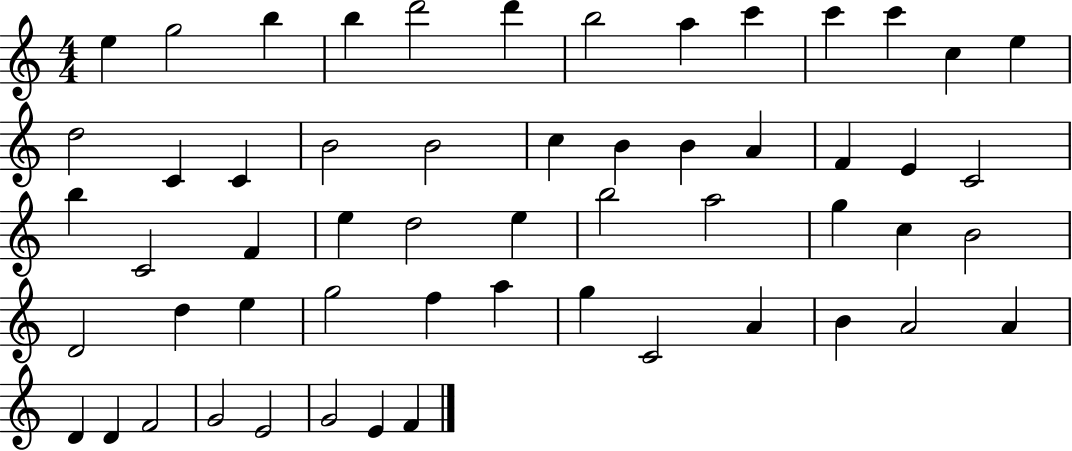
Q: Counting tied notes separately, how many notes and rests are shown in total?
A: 56